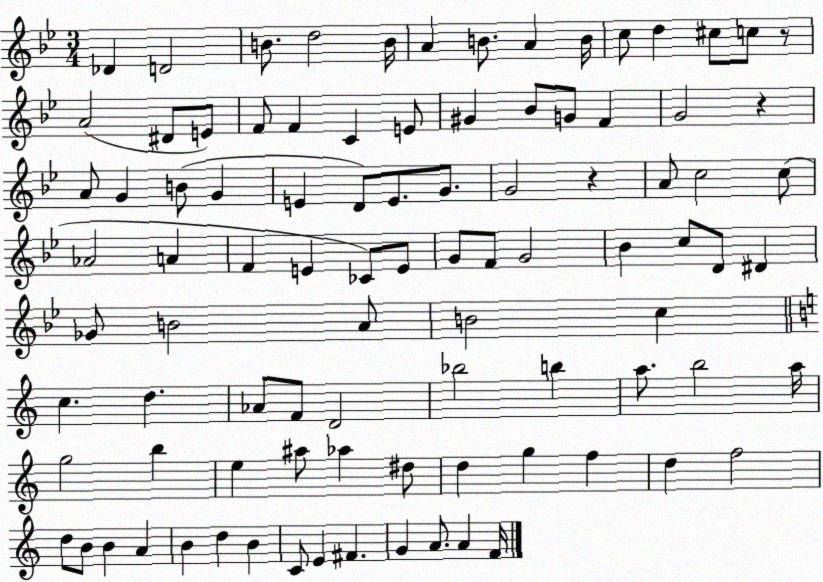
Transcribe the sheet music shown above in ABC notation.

X:1
T:
M:3/4
L:1/8
K:Bb
_D2 =D4 | =B3/2 d4 =B/2 | A2 =B3/2 A2 =B/2 | c d2 ^c =c z |
(A4 ^D =E) | F F2 C2 =E | ^G2 B =G F2 | G4 z2 |
A G2 (=B G2 | =E2 D) =E3/2 G3/2 | G4 z2 | A c4 (c |
_A4 =A2 | F2 =E2 _C) =E | G F G4 | B2 c D ^D2 |
_G =B4 A | =B4 c2 ||
K:C
c3 d3 | _A F D4 | _b4 =b2 | a3/2 b4 a/2 |
g4 b2 | e2 ^a _a2 ^d | d2 g2 f2 | d2 f4 |
d B B2 A2 | B2 d2 B2 | C E2 ^F3 | G2 A3/2 A2 F/2 |]